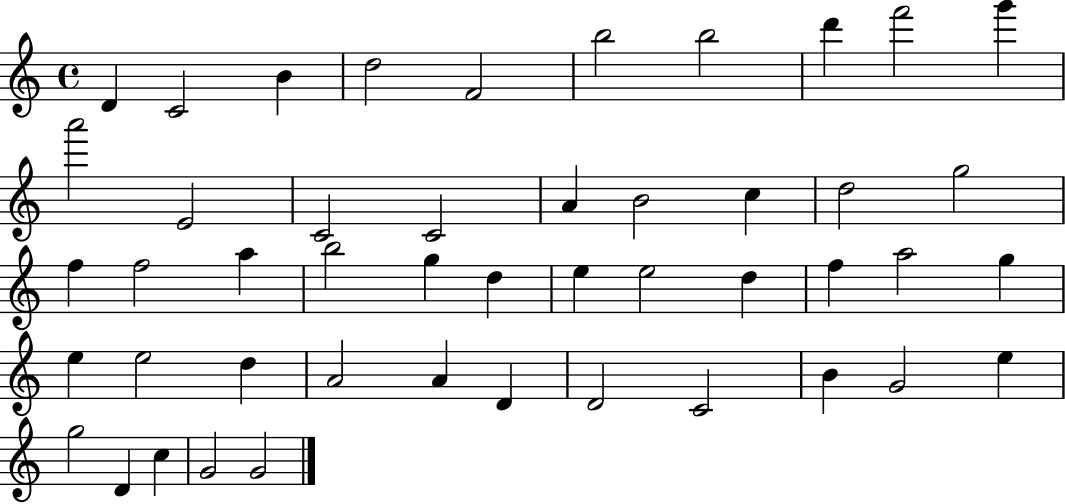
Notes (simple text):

D4/q C4/h B4/q D5/h F4/h B5/h B5/h D6/q F6/h G6/q A6/h E4/h C4/h C4/h A4/q B4/h C5/q D5/h G5/h F5/q F5/h A5/q B5/h G5/q D5/q E5/q E5/h D5/q F5/q A5/h G5/q E5/q E5/h D5/q A4/h A4/q D4/q D4/h C4/h B4/q G4/h E5/q G5/h D4/q C5/q G4/h G4/h